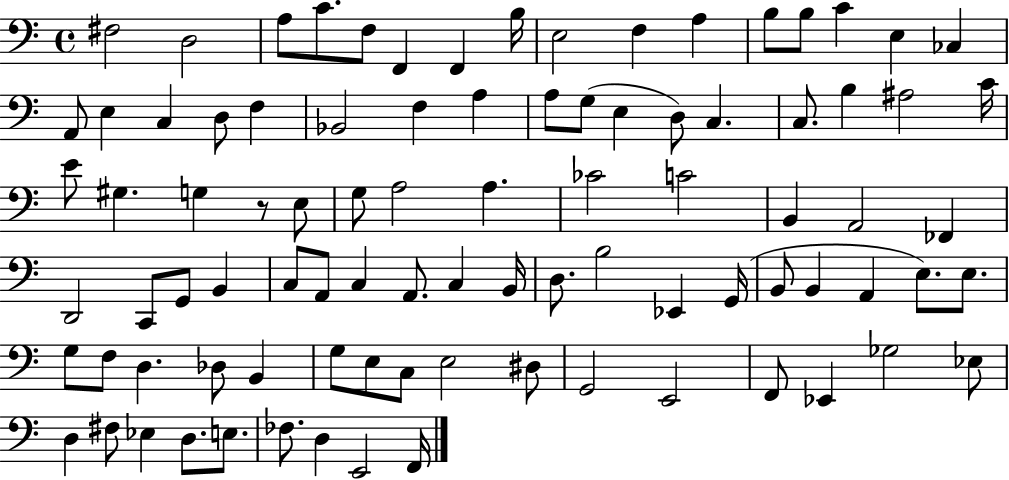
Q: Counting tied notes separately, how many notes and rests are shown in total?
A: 90